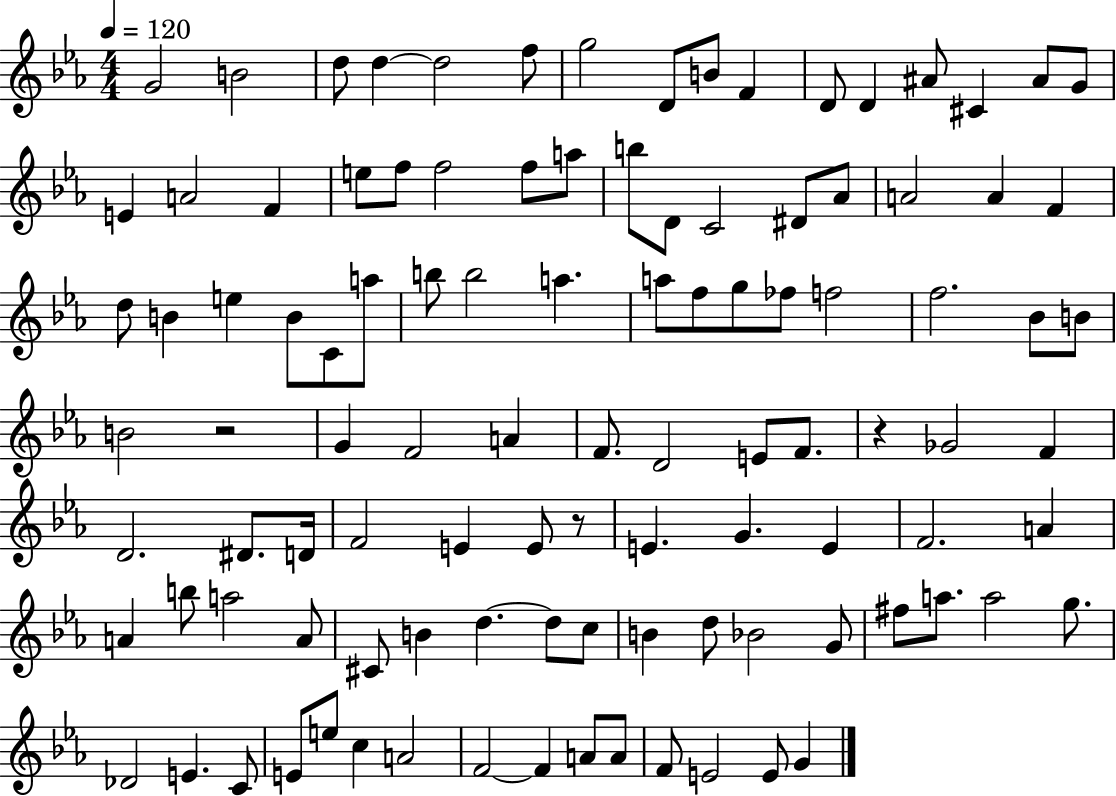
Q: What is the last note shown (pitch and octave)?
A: G4